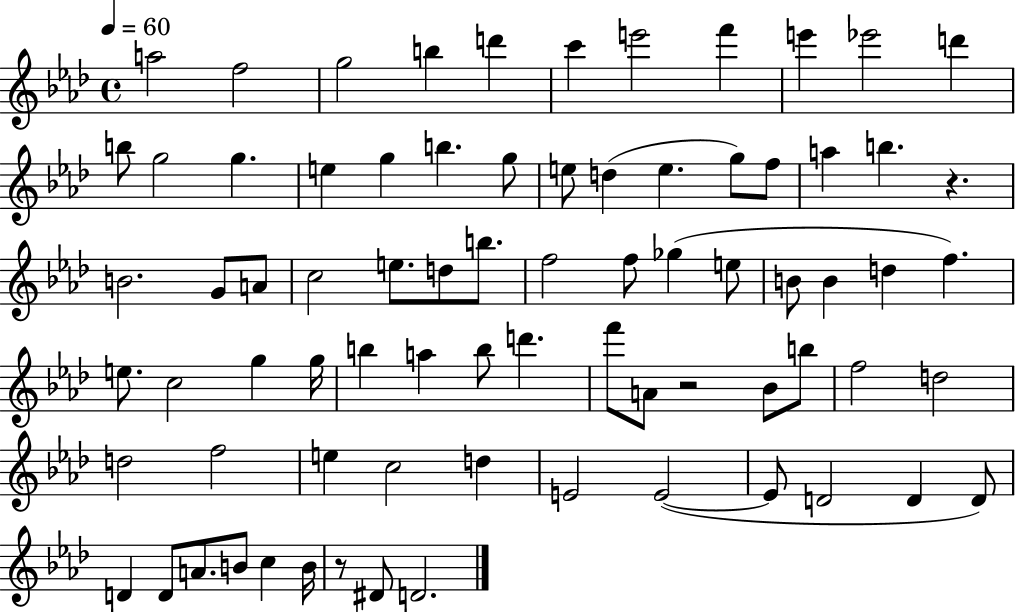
X:1
T:
M:C
L:1/8
Q:1/4=60
K:Ab
=a4 f4 | g4 =b2 =d'2 | c'2 =e'4 f'2 | =e'2 _e'4 =d'2 |
=b g4 g3 | =e2 g2 =b3 g | =e (=d2 =e3 g) f | =a2 =b3 z3 |
=B6 G =A | c4 =e3/2 =d =b3/2 | f4 f (_g2 =e | =B =B2 =d2 f3) |
=e3/2 c4 g2 g/2 | =b2 =a2 =b =d'3 | f' =A z4 B =b | f4 =d4 |
=d4 f4 | =e2 c4 =d2 | =E4 (=E4- | =E =D4 =D2 =D) |
=D2 =D =A3/2 =B c2 =B/2 | z ^D =D6 |]